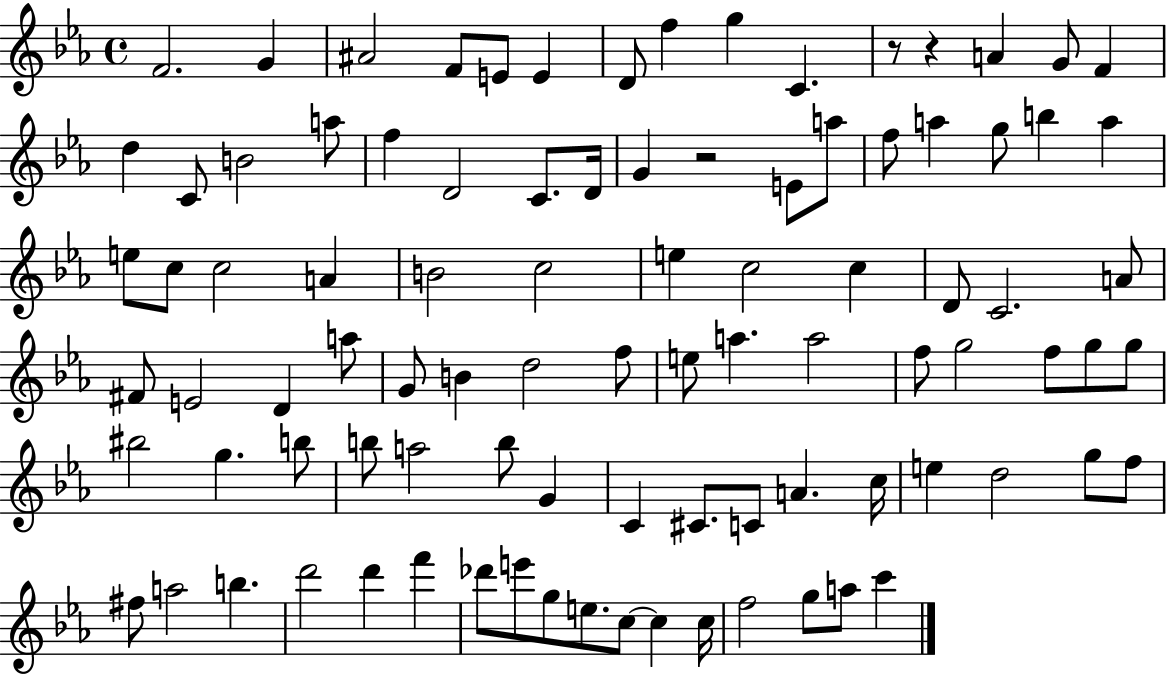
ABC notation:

X:1
T:
M:C
L:1/8
K:Eb
F6 G2 | ^A4 F =E =E2 | D f2 g2 C3 | z z2 =A2 G F2 |
d2 C =B4 =a | f2 D4 C3/2 D/2 | G2 z4 =E =a | f =a2 g =b2 =a2 |
=e c c4 =A2 | =B4 c4 | =e2 c4 c2 | D C6 =A |
^F =E4 D2 =a | G =B2 d4 f | =e =a3 =a4 | f g4 f g g |
^b4 g3 =b | =b =a4 =b G2 | C2 ^C3/2 =C =A3 =c/2 | =e2 d4 g f |
^f =a4 =b3 | d'4 d'2 f'2 | _d' =e' g =e3/2 c- c2 c/2 | f4 g =a c'2 |]